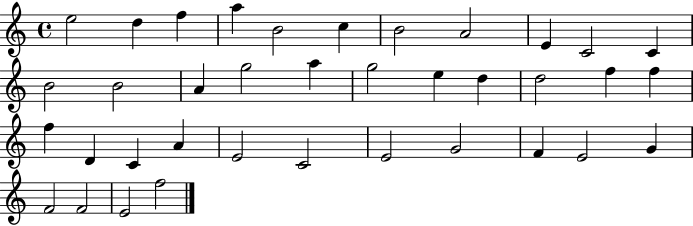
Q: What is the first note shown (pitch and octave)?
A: E5